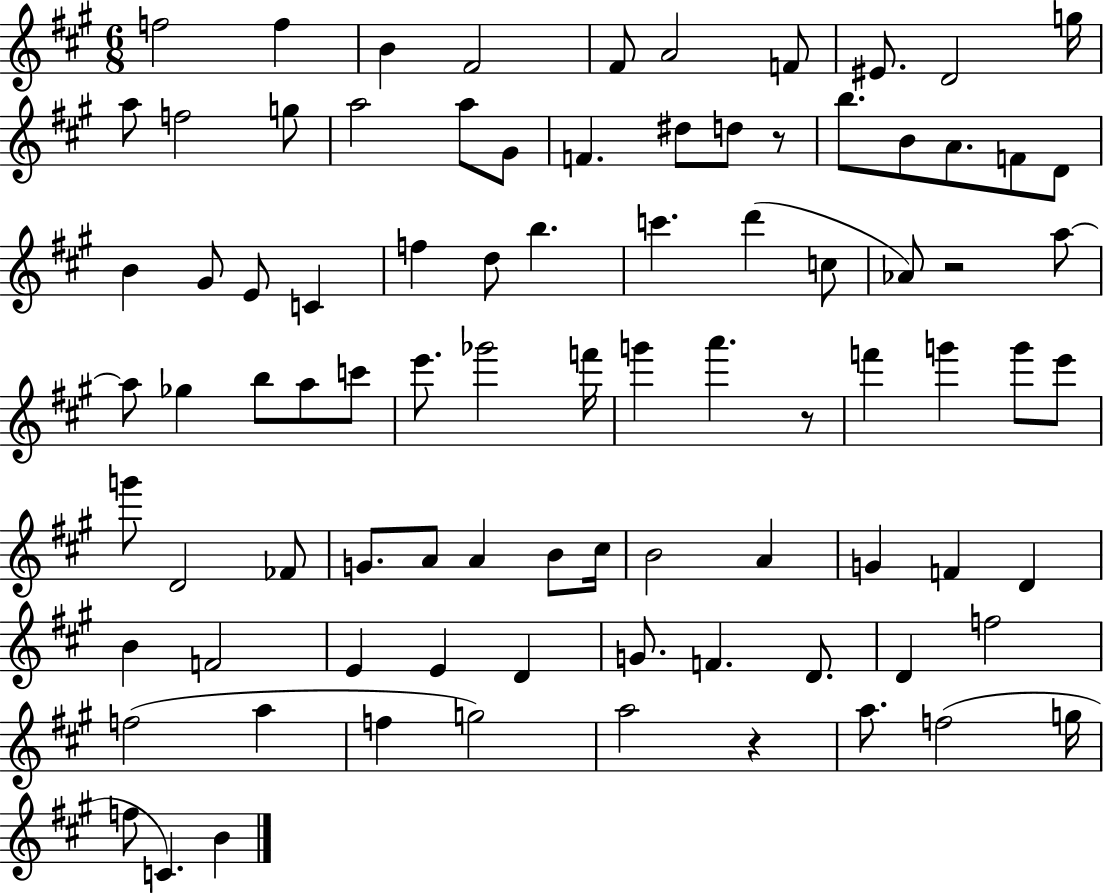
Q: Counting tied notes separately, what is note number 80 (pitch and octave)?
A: F5